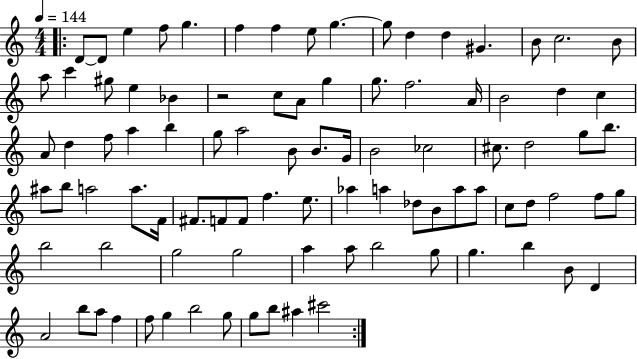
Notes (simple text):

D4/e D4/e E5/q F5/e G5/q. F5/q F5/q E5/e G5/q. G5/e D5/q D5/q G#4/q. B4/e C5/h. B4/e A5/e C6/q G#5/e E5/q Bb4/q R/h C5/e A4/e G5/q G5/e. F5/h. A4/s B4/h D5/q C5/q A4/e D5/q F5/e A5/q B5/q G5/e A5/h B4/e B4/e. G4/s B4/h Cb5/h C#5/e. D5/h G5/e B5/e. A#5/e B5/e A5/h A5/e. F4/s F#4/e. F4/e F4/e F5/q. E5/e. Ab5/q A5/q Db5/e B4/e A5/e A5/e C5/e D5/e F5/h F5/e G5/e B5/h B5/h G5/h G5/h A5/q A5/e B5/h G5/e G5/q. B5/q B4/e D4/q A4/h B5/e A5/e F5/q F5/e G5/q B5/h G5/e G5/e B5/e A#5/q C#6/h